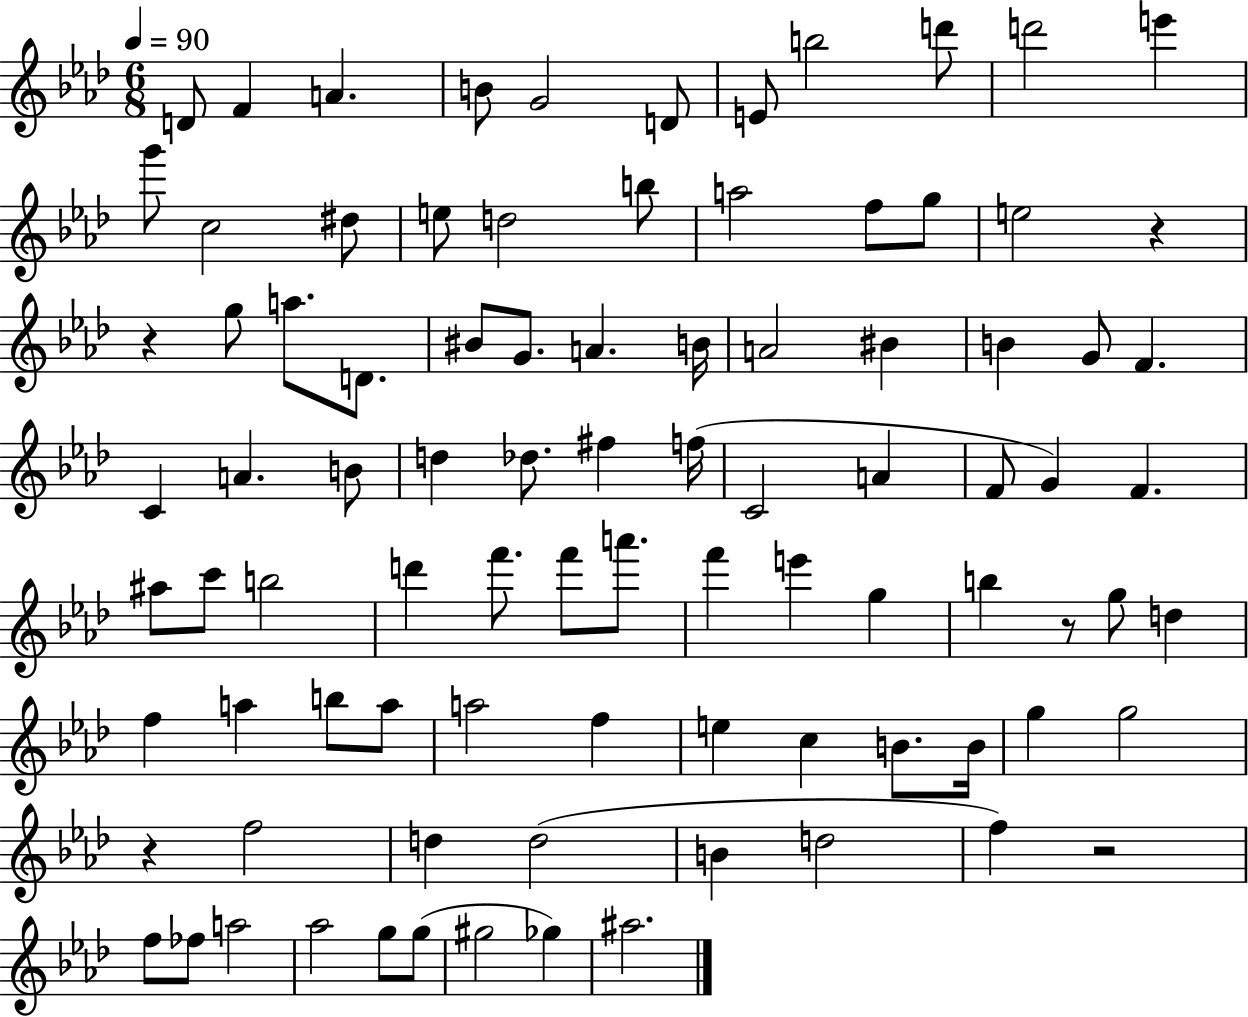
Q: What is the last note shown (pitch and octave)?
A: A#5